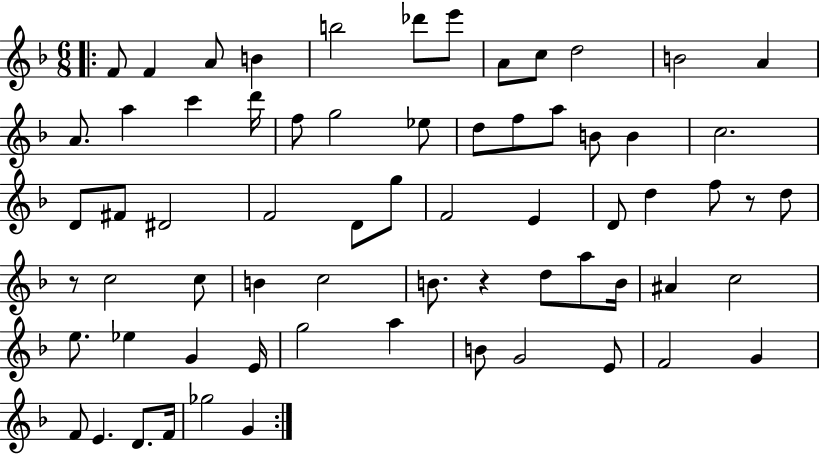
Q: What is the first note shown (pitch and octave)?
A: F4